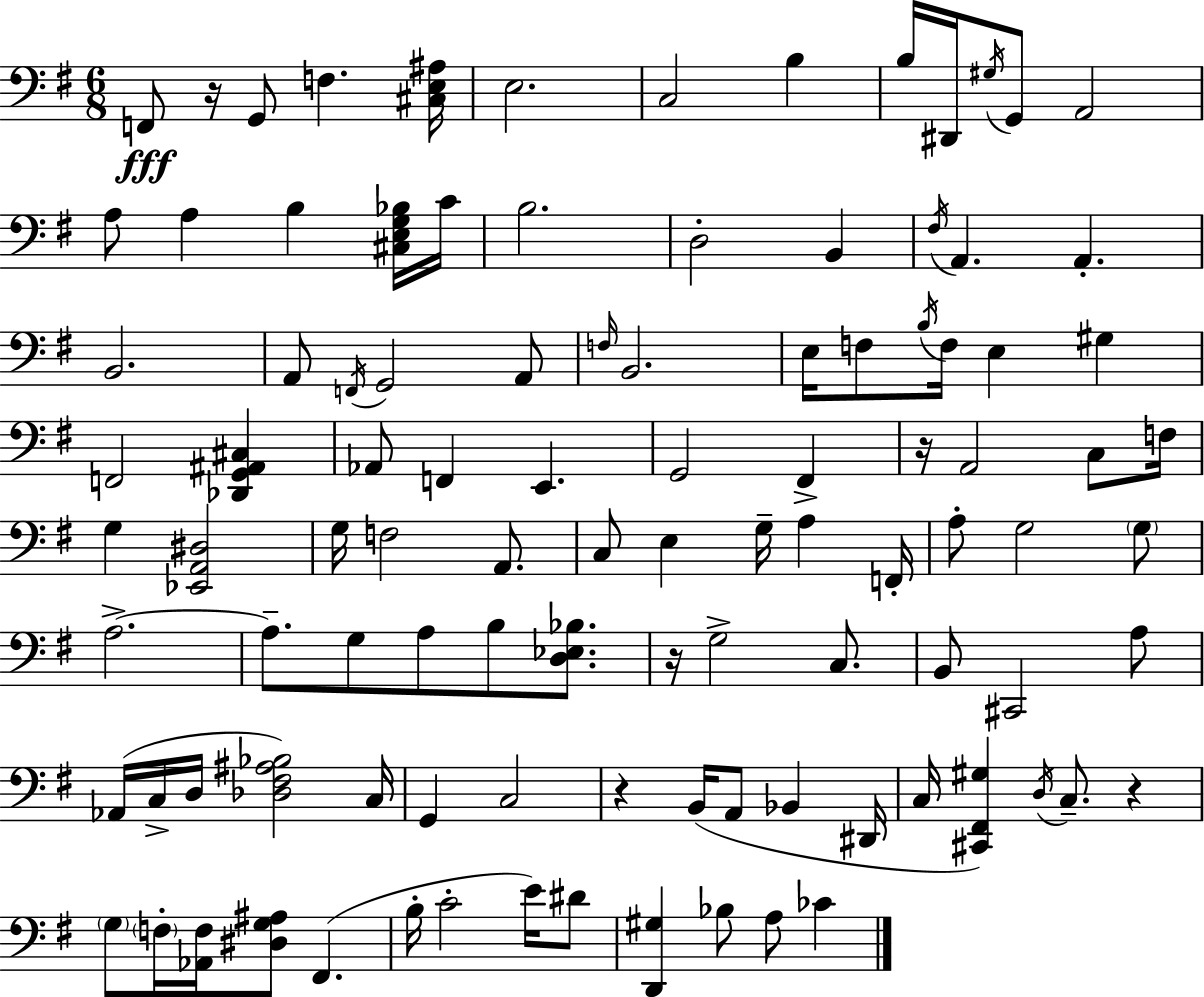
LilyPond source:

{
  \clef bass
  \numericTimeSignature
  \time 6/8
  \key e \minor
  f,8\fff r16 g,8 f4. <cis e ais>16 | e2. | c2 b4 | b16 dis,16 \acciaccatura { gis16 } g,8 a,2 | \break a8 a4 b4 <cis e g bes>16 c'16 | b2. | d2-. b,4 | \acciaccatura { fis16 } a,4. a,4.-. | \break b,2. | a,8 \acciaccatura { f,16 } g,2 a,8 | \grace { f16 } b,2. | e16 f8 \acciaccatura { b16 } f16 e4 gis4 | \break f,2 <des, g, ais, cis>4 | aes,8 f,4 e,4. | g,2 fis,4-> | r16 a,2 c8 f16 | \break g4 <ees, a, dis>2 | g16 f2 a,8. | c8 e4 g16-- a4 f,16-. | a8-. g2 \parenthesize g8 | \break a2.->~ | a8.-- g8 a8 b8 <d ees bes>8. | r16 g2-> c8. | b,8 cis,2 a8 | \break aes,16( c16-> d16 <des fis ais bes>2) c16 | g,4 c2 | r4 b,16( a,8 bes,4 dis,16 | c16 <cis, fis, gis>4) \acciaccatura { d16 } c8.-- r4 | \break \parenthesize g8 \parenthesize f16-. <aes, f>16 <dis g ais>8 fis,4.( | b16-. c'2-. e'16) dis'8 | <d, gis>4 bes8 a8 ces'4 | \bar "|."
}